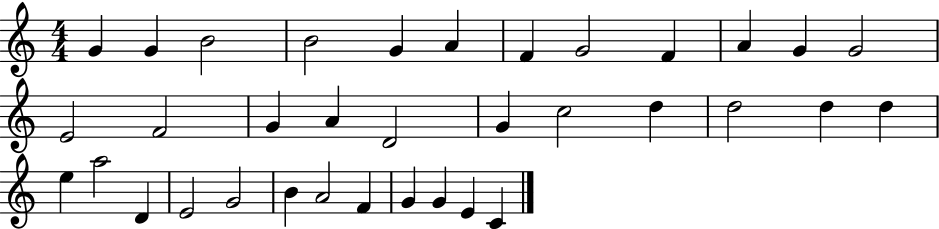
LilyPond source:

{
  \clef treble
  \numericTimeSignature
  \time 4/4
  \key c \major
  g'4 g'4 b'2 | b'2 g'4 a'4 | f'4 g'2 f'4 | a'4 g'4 g'2 | \break e'2 f'2 | g'4 a'4 d'2 | g'4 c''2 d''4 | d''2 d''4 d''4 | \break e''4 a''2 d'4 | e'2 g'2 | b'4 a'2 f'4 | g'4 g'4 e'4 c'4 | \break \bar "|."
}